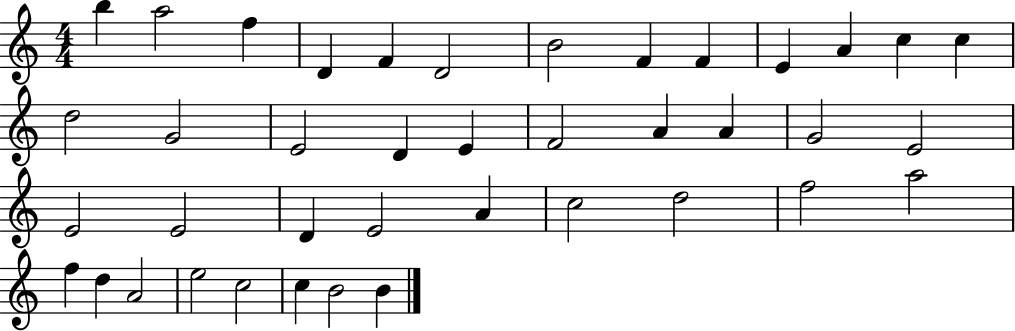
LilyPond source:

{
  \clef treble
  \numericTimeSignature
  \time 4/4
  \key c \major
  b''4 a''2 f''4 | d'4 f'4 d'2 | b'2 f'4 f'4 | e'4 a'4 c''4 c''4 | \break d''2 g'2 | e'2 d'4 e'4 | f'2 a'4 a'4 | g'2 e'2 | \break e'2 e'2 | d'4 e'2 a'4 | c''2 d''2 | f''2 a''2 | \break f''4 d''4 a'2 | e''2 c''2 | c''4 b'2 b'4 | \bar "|."
}